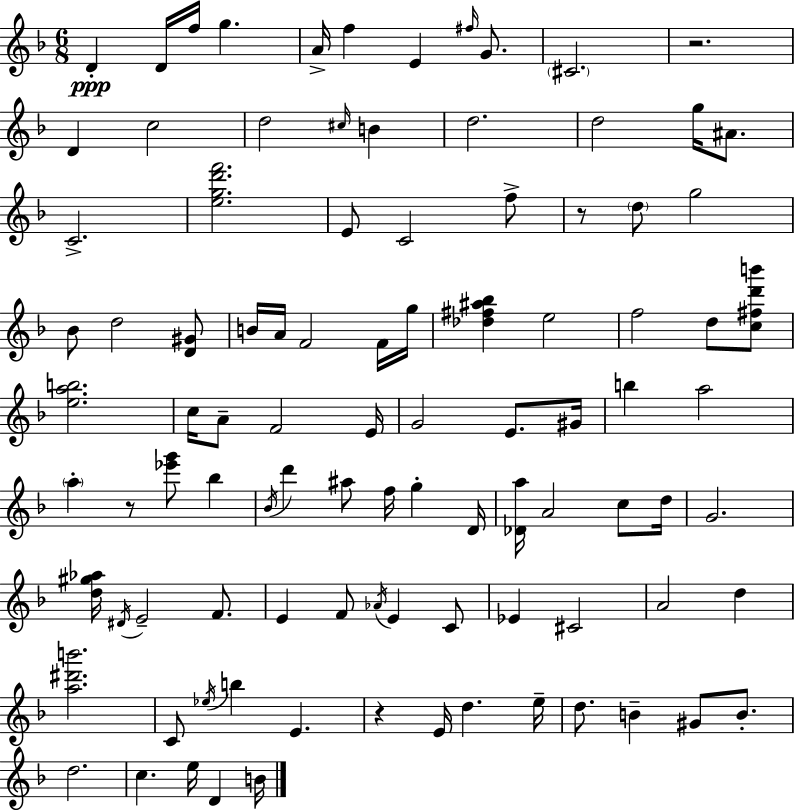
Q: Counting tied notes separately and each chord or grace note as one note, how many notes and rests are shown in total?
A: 97